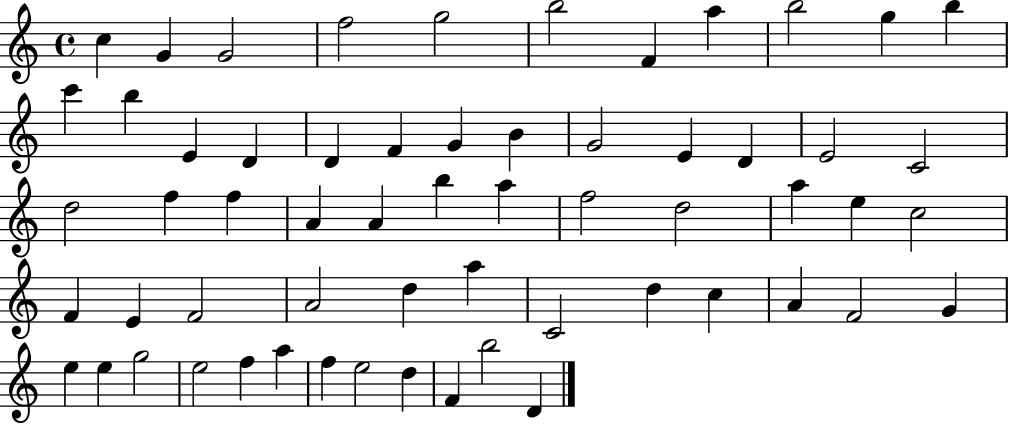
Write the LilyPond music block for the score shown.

{
  \clef treble
  \time 4/4
  \defaultTimeSignature
  \key c \major
  c''4 g'4 g'2 | f''2 g''2 | b''2 f'4 a''4 | b''2 g''4 b''4 | \break c'''4 b''4 e'4 d'4 | d'4 f'4 g'4 b'4 | g'2 e'4 d'4 | e'2 c'2 | \break d''2 f''4 f''4 | a'4 a'4 b''4 a''4 | f''2 d''2 | a''4 e''4 c''2 | \break f'4 e'4 f'2 | a'2 d''4 a''4 | c'2 d''4 c''4 | a'4 f'2 g'4 | \break e''4 e''4 g''2 | e''2 f''4 a''4 | f''4 e''2 d''4 | f'4 b''2 d'4 | \break \bar "|."
}